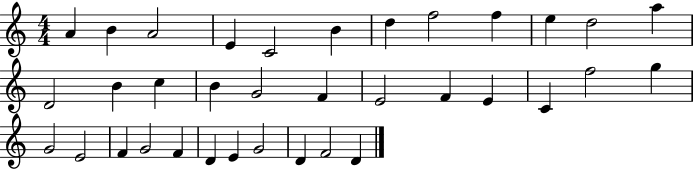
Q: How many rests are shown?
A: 0